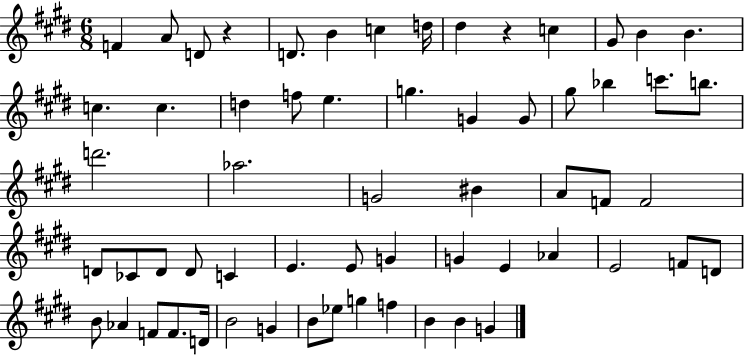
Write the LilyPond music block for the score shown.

{
  \clef treble
  \numericTimeSignature
  \time 6/8
  \key e \major
  f'4 a'8 d'8 r4 | d'8. b'4 c''4 d''16 | dis''4 r4 c''4 | gis'8 b'4 b'4. | \break c''4. c''4. | d''4 f''8 e''4. | g''4. g'4 g'8 | gis''8 bes''4 c'''8. b''8. | \break d'''2. | aes''2. | g'2 bis'4 | a'8 f'8 f'2 | \break d'8 ces'8 d'8 d'8 c'4 | e'4. e'8 g'4 | g'4 e'4 aes'4 | e'2 f'8 d'8 | \break b'8 aes'4 f'8 f'8. d'16 | b'2 g'4 | b'8 ees''8 g''4 f''4 | b'4 b'4 g'4 | \break \bar "|."
}